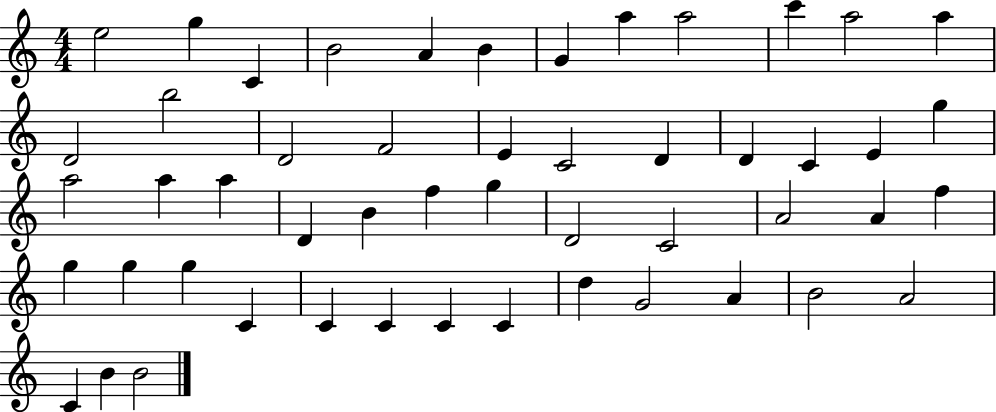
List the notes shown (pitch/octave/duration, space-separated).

E5/h G5/q C4/q B4/h A4/q B4/q G4/q A5/q A5/h C6/q A5/h A5/q D4/h B5/h D4/h F4/h E4/q C4/h D4/q D4/q C4/q E4/q G5/q A5/h A5/q A5/q D4/q B4/q F5/q G5/q D4/h C4/h A4/h A4/q F5/q G5/q G5/q G5/q C4/q C4/q C4/q C4/q C4/q D5/q G4/h A4/q B4/h A4/h C4/q B4/q B4/h